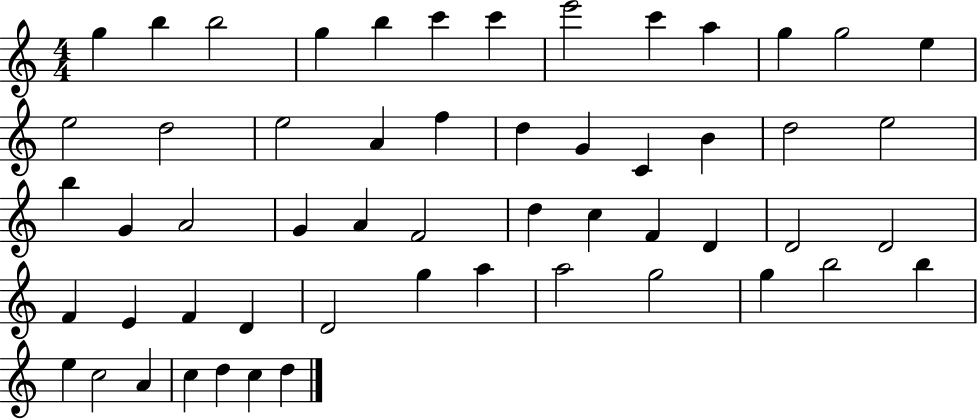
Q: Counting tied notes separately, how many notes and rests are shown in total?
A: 55